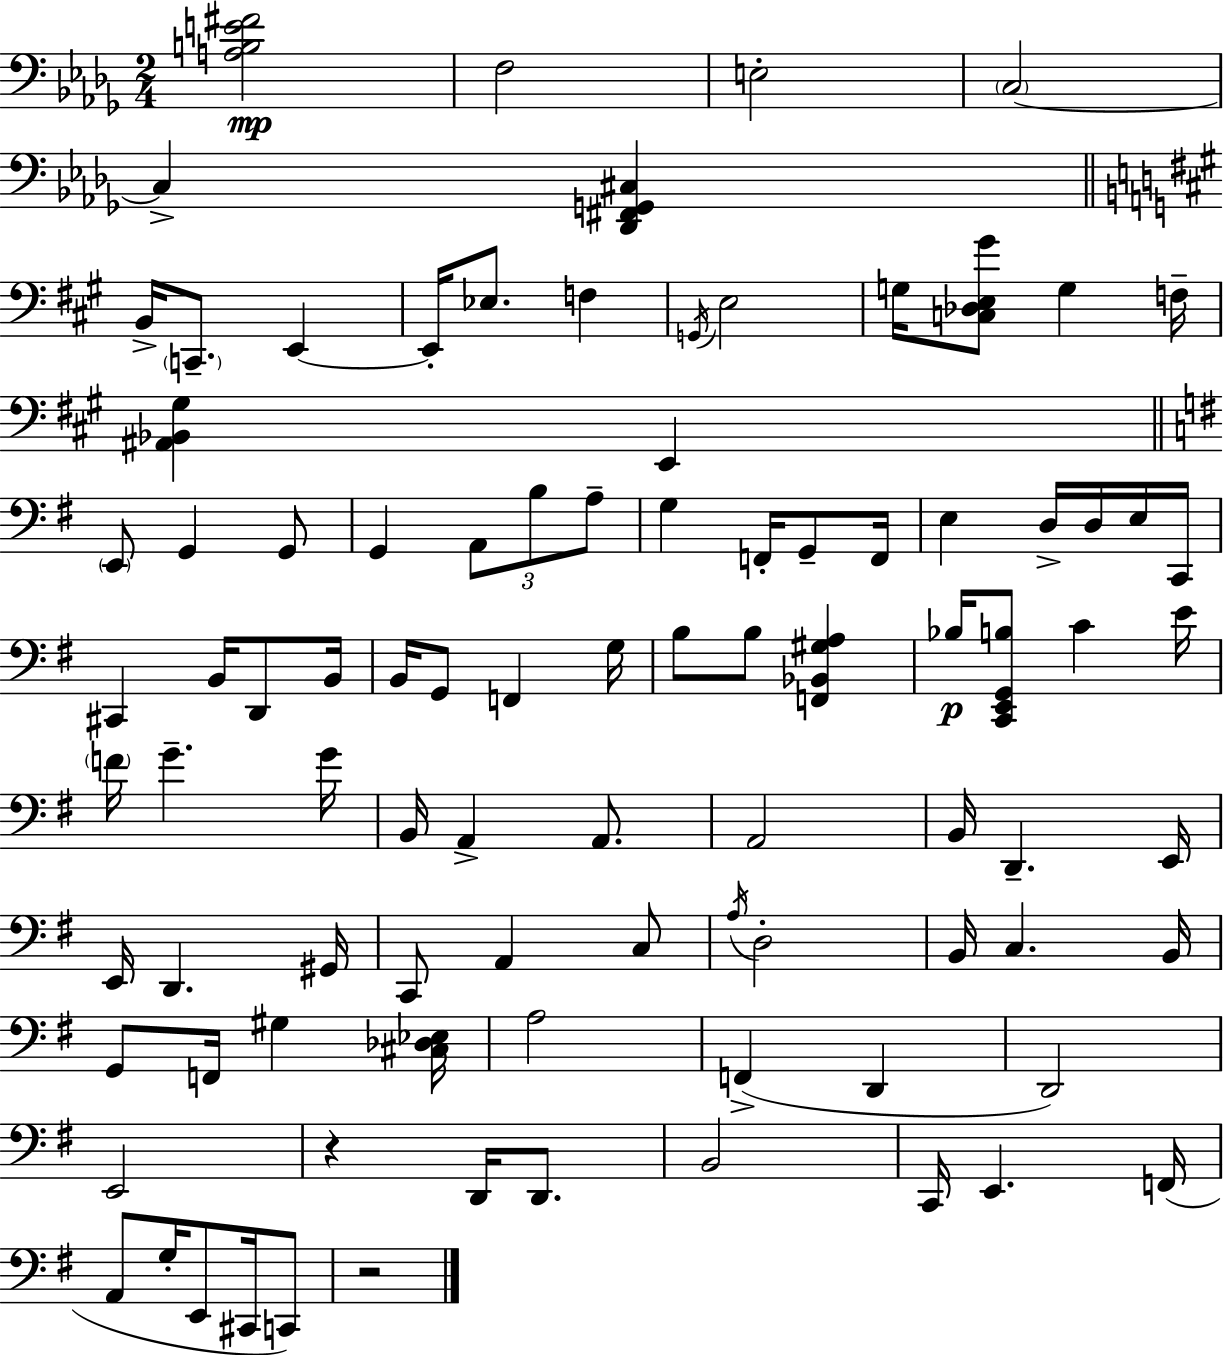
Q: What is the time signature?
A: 2/4